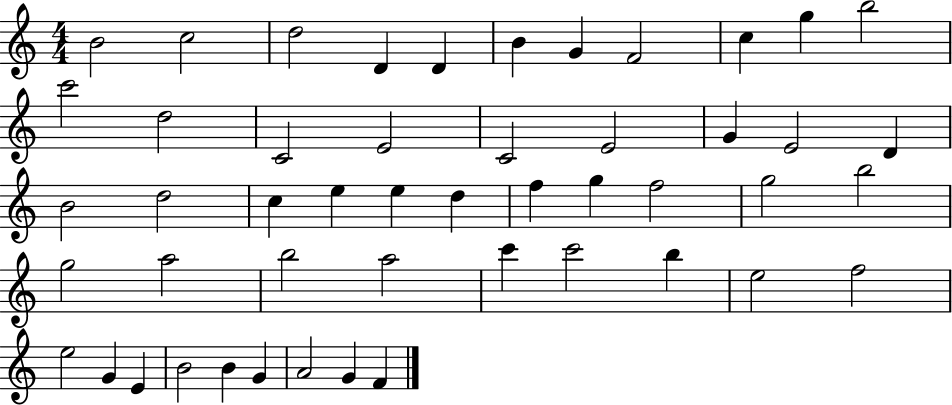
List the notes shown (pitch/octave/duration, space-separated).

B4/h C5/h D5/h D4/q D4/q B4/q G4/q F4/h C5/q G5/q B5/h C6/h D5/h C4/h E4/h C4/h E4/h G4/q E4/h D4/q B4/h D5/h C5/q E5/q E5/q D5/q F5/q G5/q F5/h G5/h B5/h G5/h A5/h B5/h A5/h C6/q C6/h B5/q E5/h F5/h E5/h G4/q E4/q B4/h B4/q G4/q A4/h G4/q F4/q